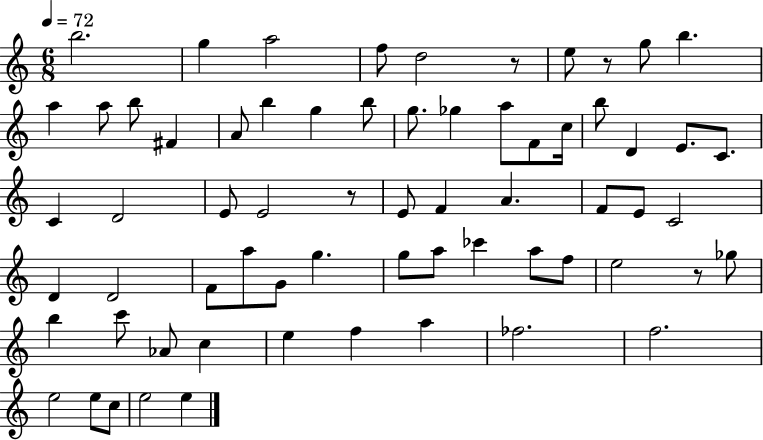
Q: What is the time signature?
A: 6/8